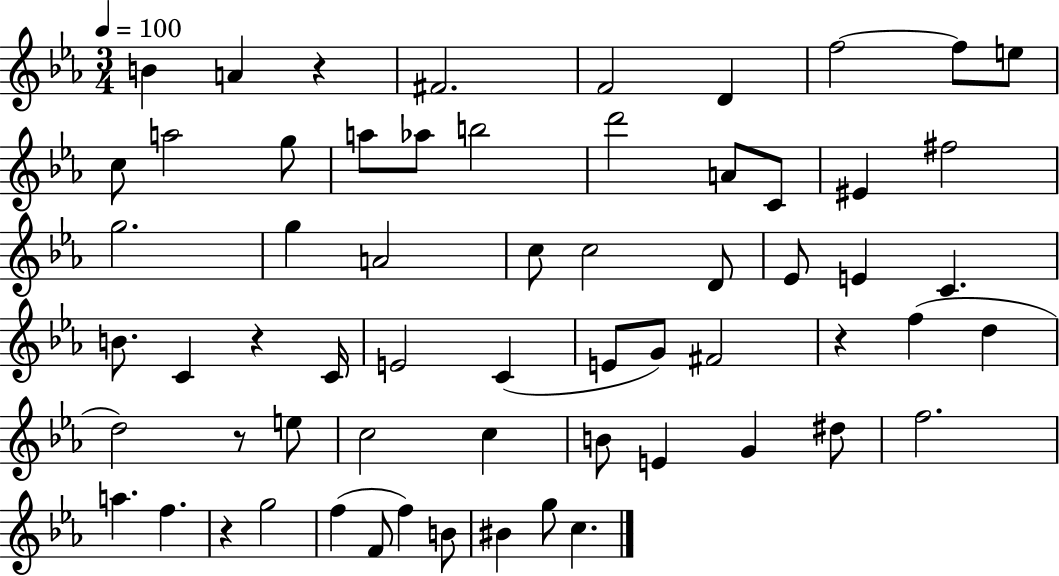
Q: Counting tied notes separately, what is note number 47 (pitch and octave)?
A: F5